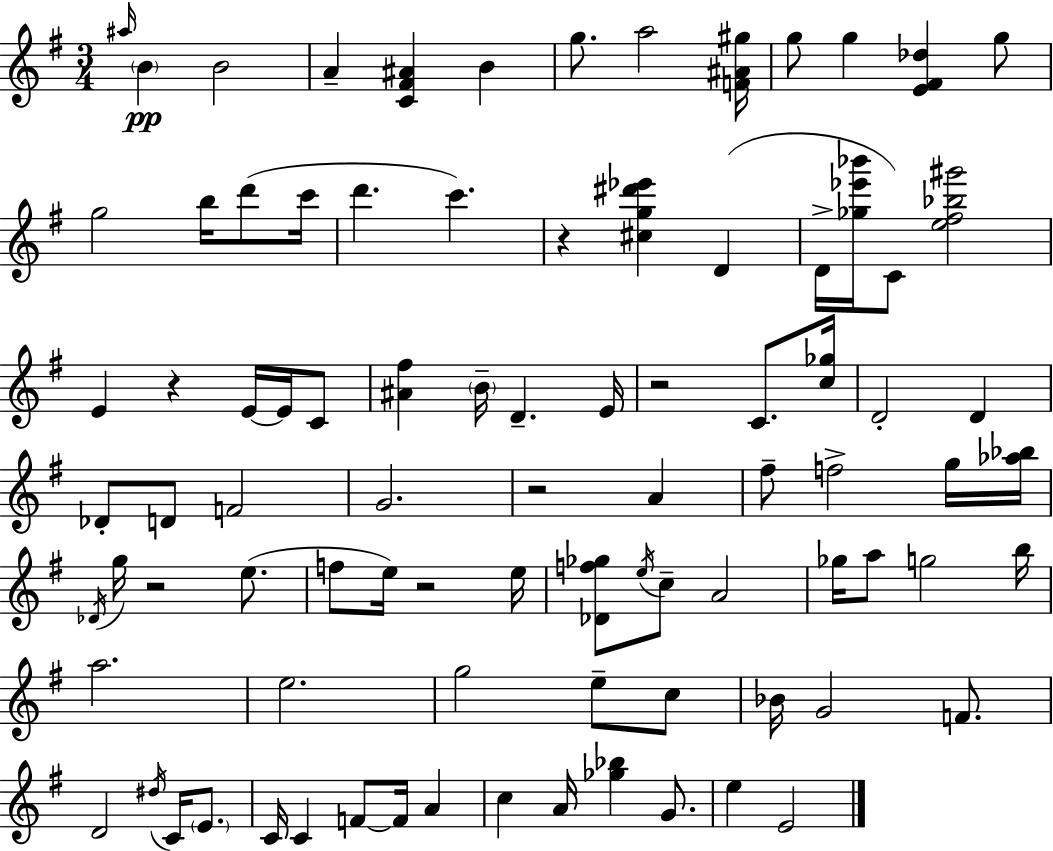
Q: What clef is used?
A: treble